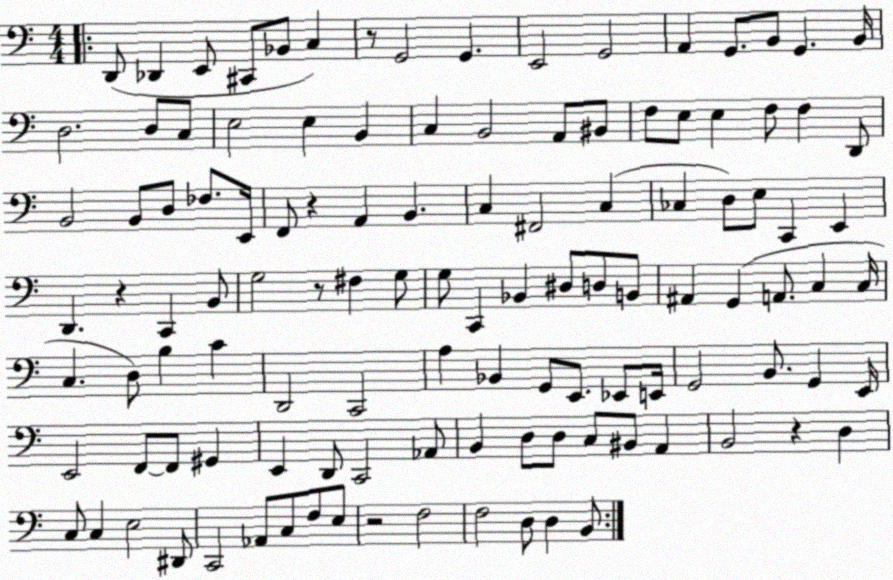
X:1
T:
M:4/4
L:1/8
K:C clef=bass
|: (D,, _D,,2 E,, ^C,, _B,, =C,2) | z G,,4 G,,3 | E,,4 G,,4 | A,,2 G,,3/2 B,, G,,3 B,,/2 |
D,6 D, C, | E,4 E,2 B,,2 | C,2 B,,4 A,, ^B,, | F, E, E,2 F, F,2 D,, |
B,,4 B,, D, _F,3/2 E,,/2 | F,, z2 A,,2 B,,3 | C,2 ^F,,4 (C,2 | _C,2 D,) E, =C,,2 E,,2 |
D,,3 z2 C,,2 B,, | G,4 z ^F,2 G, | G, C,,2 _B,,2 ^D, =D, =B,, | ^A,,2 (G,,2 =A,,3/2 C,2 C,/2 |
C,3 D,) B,2 C2 | D,,4 C,,4 | A,2 _B,,2 G,, E,,3/2 _E,, =E,,/2 | G,,4 B,,3/2 G,,2 E,,/2 |
E,,4 F,,- F,, ^G,,2 | E,,2 D,, C,,4 _A,, | B,,2 D, D, C, ^B,, A,,2 | B,,4 z2 D,2 |
C, C,2 E,4 ^D,, | C,,4 _A,, C, F, E, | z4 F,4 | F,4 D, D,2 B,, :|